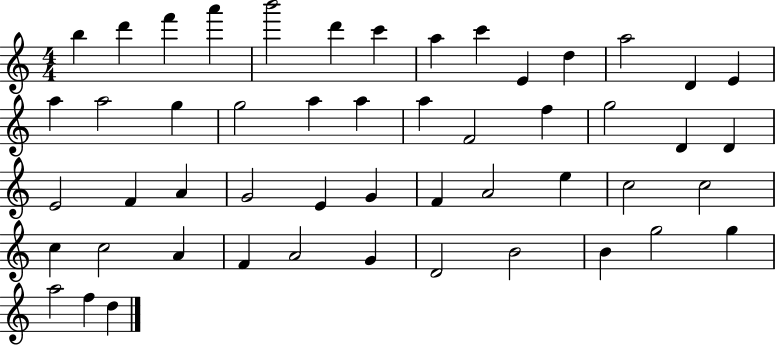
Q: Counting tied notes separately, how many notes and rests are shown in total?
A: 51